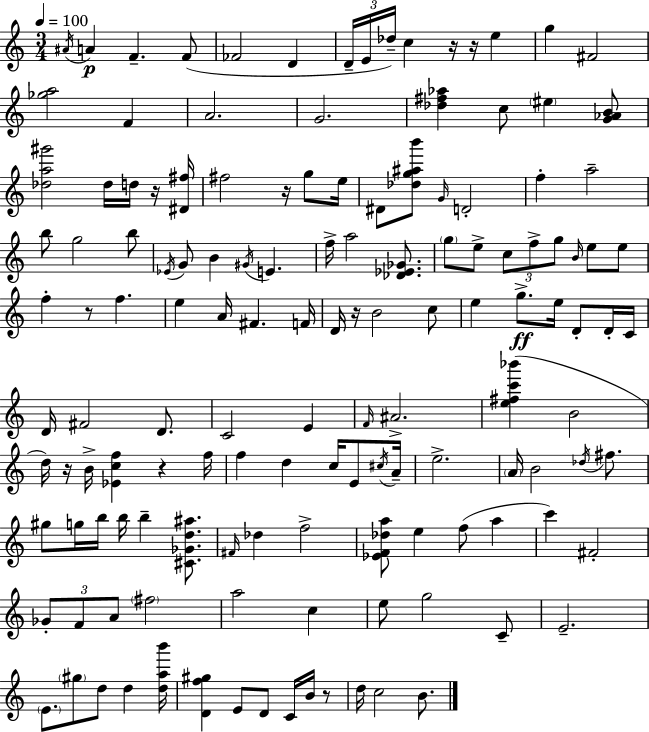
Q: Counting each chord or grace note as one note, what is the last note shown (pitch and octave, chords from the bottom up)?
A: B4